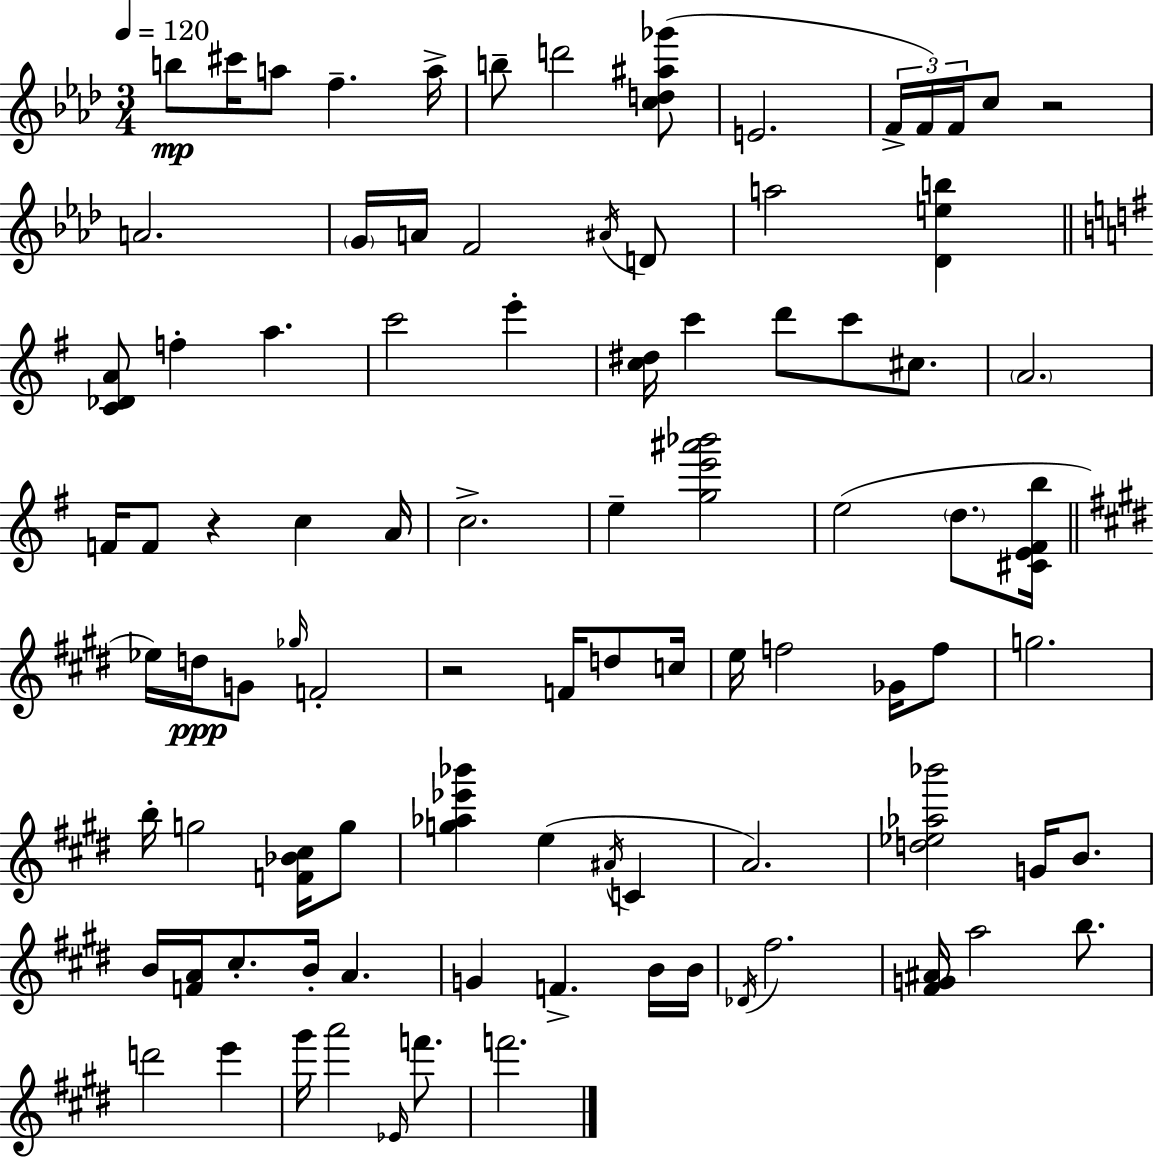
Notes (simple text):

B5/e C#6/s A5/e F5/q. A5/s B5/e D6/h [C5,D5,A#5,Gb6]/e E4/h. 3(F4/s F4/s F4/s) C5/e R/h A4/h. G4/s A4/s F4/h {A#4/s} D4/e A5/h [Db4,E5,B5]/q [C4,Db4,A4]/e F5/q A5/q. C6/h E6/q [C5,D#5]/s C6/q D6/e C6/e C#5/e. A4/h. F4/s F4/e R/q C5/q A4/s C5/h. E5/q [G5,E6,A#6,Bb6]/h E5/h D5/e. [C#4,E4,F#4,B5]/s Eb5/s D5/s G4/e {Gb5/s} F4/h R/h F4/s D5/e C5/s E5/s F5/h Gb4/s F5/e G5/h. B5/s G5/h [F4,Bb4,C#5]/s G5/e [G5,Ab5,Eb6,Bb6]/q E5/q {A#4/s} C4/q A4/h. [D5,Eb5,Ab5,Bb6]/h G4/s B4/e. B4/s [F4,A4]/s C#5/e. B4/s A4/q. G4/q F4/q. B4/s B4/s {Db4/s} F#5/h. [F#4,G4,A#4]/s A5/h B5/e. D6/h E6/q G#6/s A6/h {Eb4/s} F6/e. F6/h.